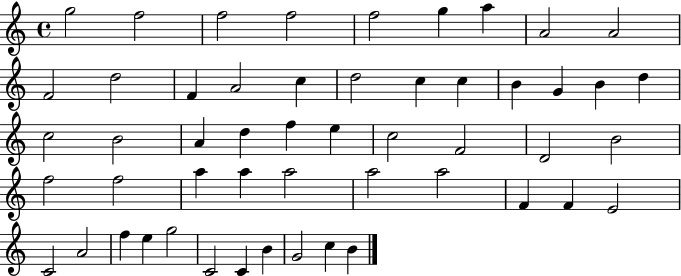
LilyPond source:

{
  \clef treble
  \time 4/4
  \defaultTimeSignature
  \key c \major
  g''2 f''2 | f''2 f''2 | f''2 g''4 a''4 | a'2 a'2 | \break f'2 d''2 | f'4 a'2 c''4 | d''2 c''4 c''4 | b'4 g'4 b'4 d''4 | \break c''2 b'2 | a'4 d''4 f''4 e''4 | c''2 f'2 | d'2 b'2 | \break f''2 f''2 | a''4 a''4 a''2 | a''2 a''2 | f'4 f'4 e'2 | \break c'2 a'2 | f''4 e''4 g''2 | c'2 c'4 b'4 | g'2 c''4 b'4 | \break \bar "|."
}